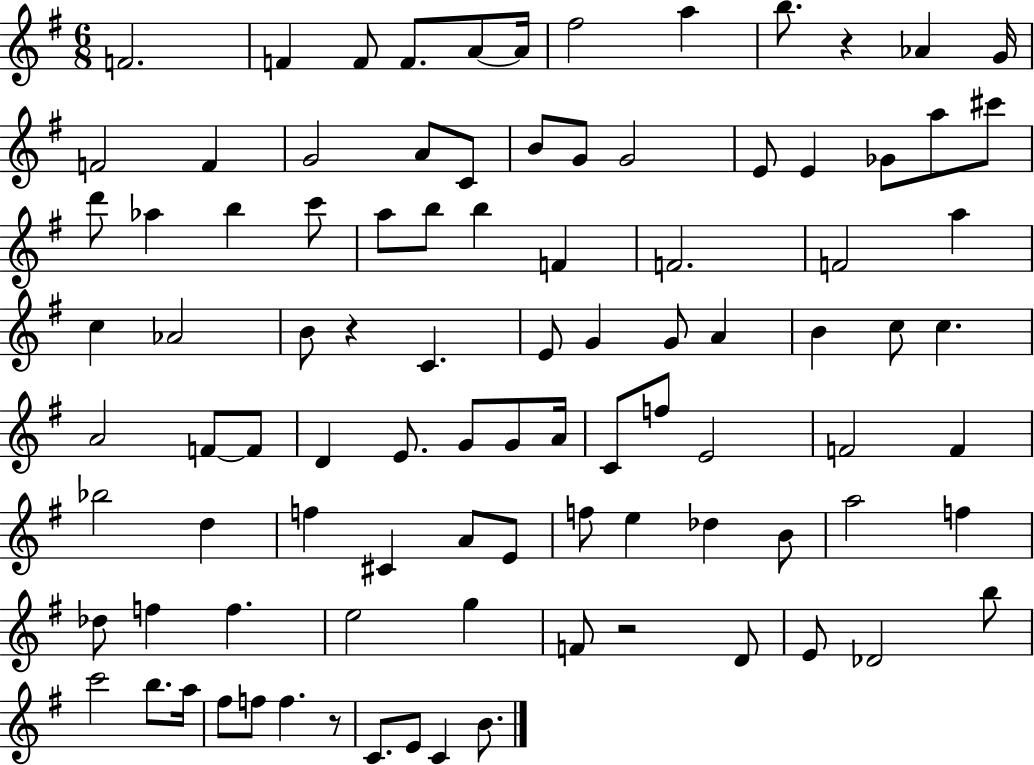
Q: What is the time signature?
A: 6/8